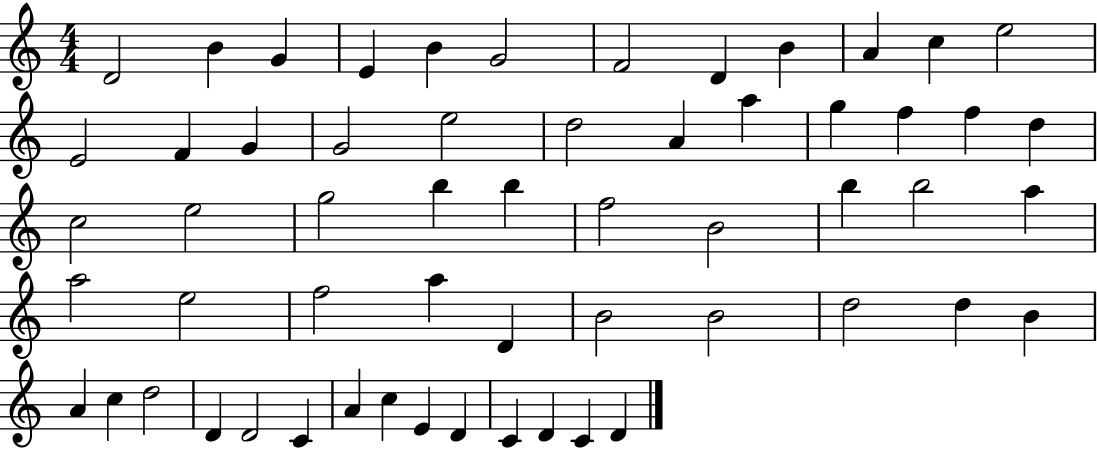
D4/h B4/q G4/q E4/q B4/q G4/h F4/h D4/q B4/q A4/q C5/q E5/h E4/h F4/q G4/q G4/h E5/h D5/h A4/q A5/q G5/q F5/q F5/q D5/q C5/h E5/h G5/h B5/q B5/q F5/h B4/h B5/q B5/h A5/q A5/h E5/h F5/h A5/q D4/q B4/h B4/h D5/h D5/q B4/q A4/q C5/q D5/h D4/q D4/h C4/q A4/q C5/q E4/q D4/q C4/q D4/q C4/q D4/q